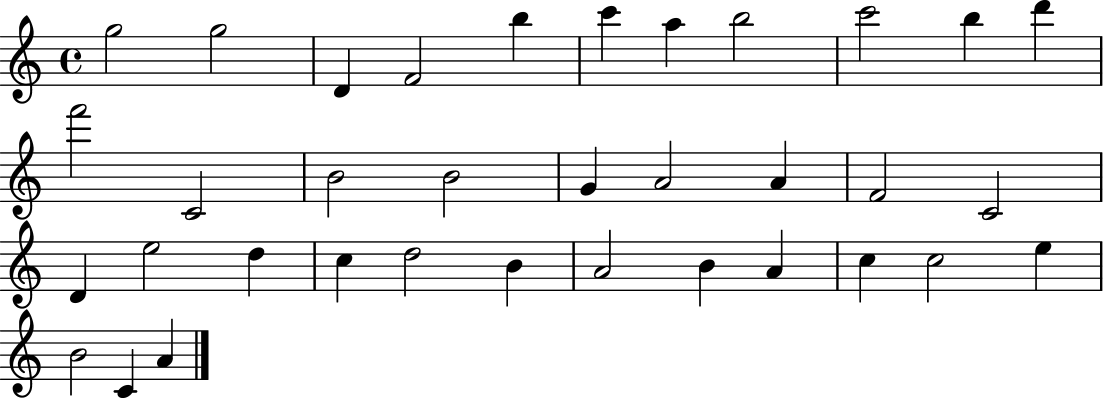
X:1
T:
M:C
L:1/8
K:C
g4 g4 | D2 F4 b2 | c'2 a2 b4 | c'4 b2 d'2 |
f'4 C4 | B4 B4 | G2 A4 A2 | F4 C4 |
D2 e4 d2 | c2 d4 B2 | A4 B2 A2 | c2 c4 e2 |
B4 C2 A2 |]